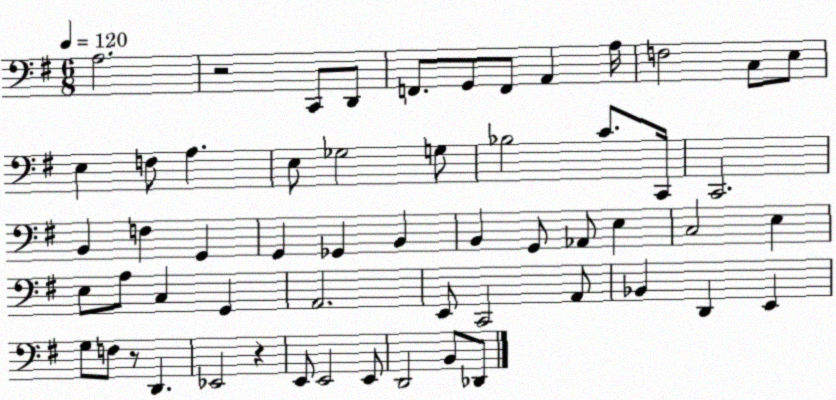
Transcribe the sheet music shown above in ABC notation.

X:1
T:
M:6/8
L:1/8
Q:1/4=120
K:G clef=bass
A,6 | z4 C,, D,, | =F,,3/2 G,, =F,, A,,2 A,/2 | =F,4 C, E, |
E,2 =F, A,3 | E, _G,4 =G, | _B,4 C3/2 C,,/2 | C,,6 |
B,,2 =F,2 G,,2 | G,,2 _G,,2 B,,2 | B,,2 G,, _A,, E,2 | C,4 E,2 |
E, A, C,2 G,,2 | A,,6 | E,, C,,4 A,, | _B,,2 D,,2 E,,2 |
G, =F, z D,,3 | _E,,4 z2 | E,, E,,4 E,, | D,,4 B,, _D,, |]